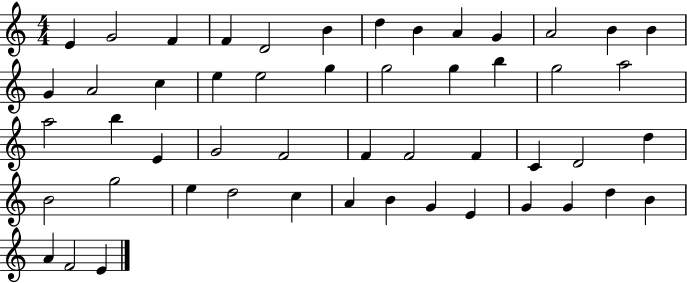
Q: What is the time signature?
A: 4/4